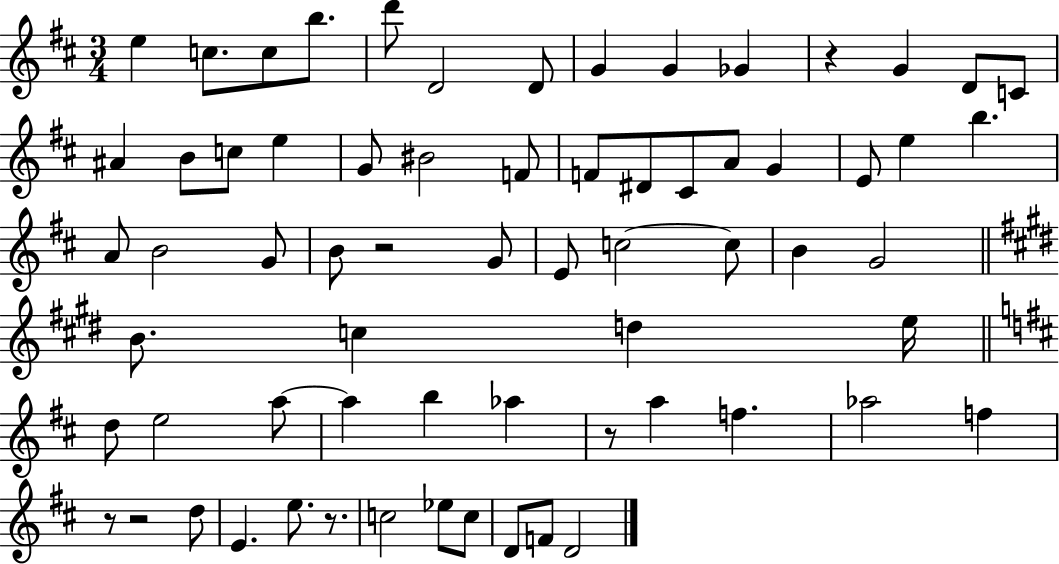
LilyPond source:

{
  \clef treble
  \numericTimeSignature
  \time 3/4
  \key d \major
  e''4 c''8. c''8 b''8. | d'''8 d'2 d'8 | g'4 g'4 ges'4 | r4 g'4 d'8 c'8 | \break ais'4 b'8 c''8 e''4 | g'8 bis'2 f'8 | f'8 dis'8 cis'8 a'8 g'4 | e'8 e''4 b''4. | \break a'8 b'2 g'8 | b'8 r2 g'8 | e'8 c''2~ c''8 | b'4 g'2 | \break \bar "||" \break \key e \major b'8. c''4 d''4 e''16 | \bar "||" \break \key b \minor d''8 e''2 a''8~ | a''4 b''4 aes''4 | r8 a''4 f''4. | aes''2 f''4 | \break r8 r2 d''8 | e'4. e''8. r8. | c''2 ees''8 c''8 | d'8 f'8 d'2 | \break \bar "|."
}